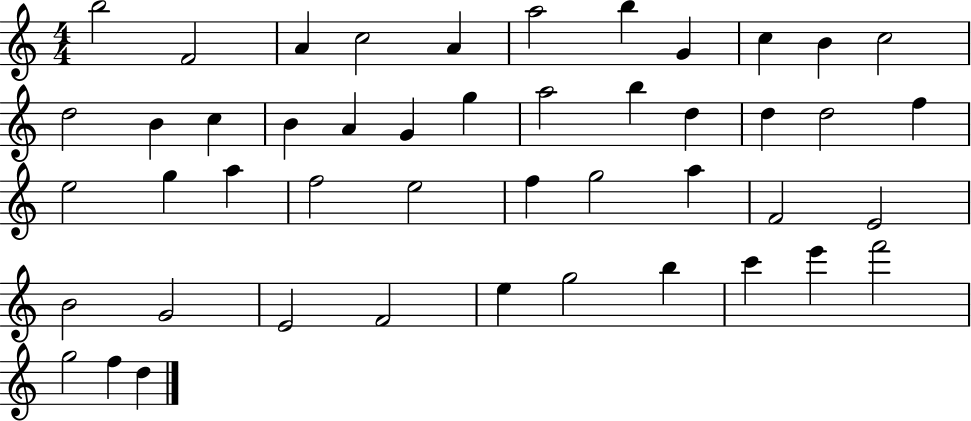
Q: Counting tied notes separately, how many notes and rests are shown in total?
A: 47